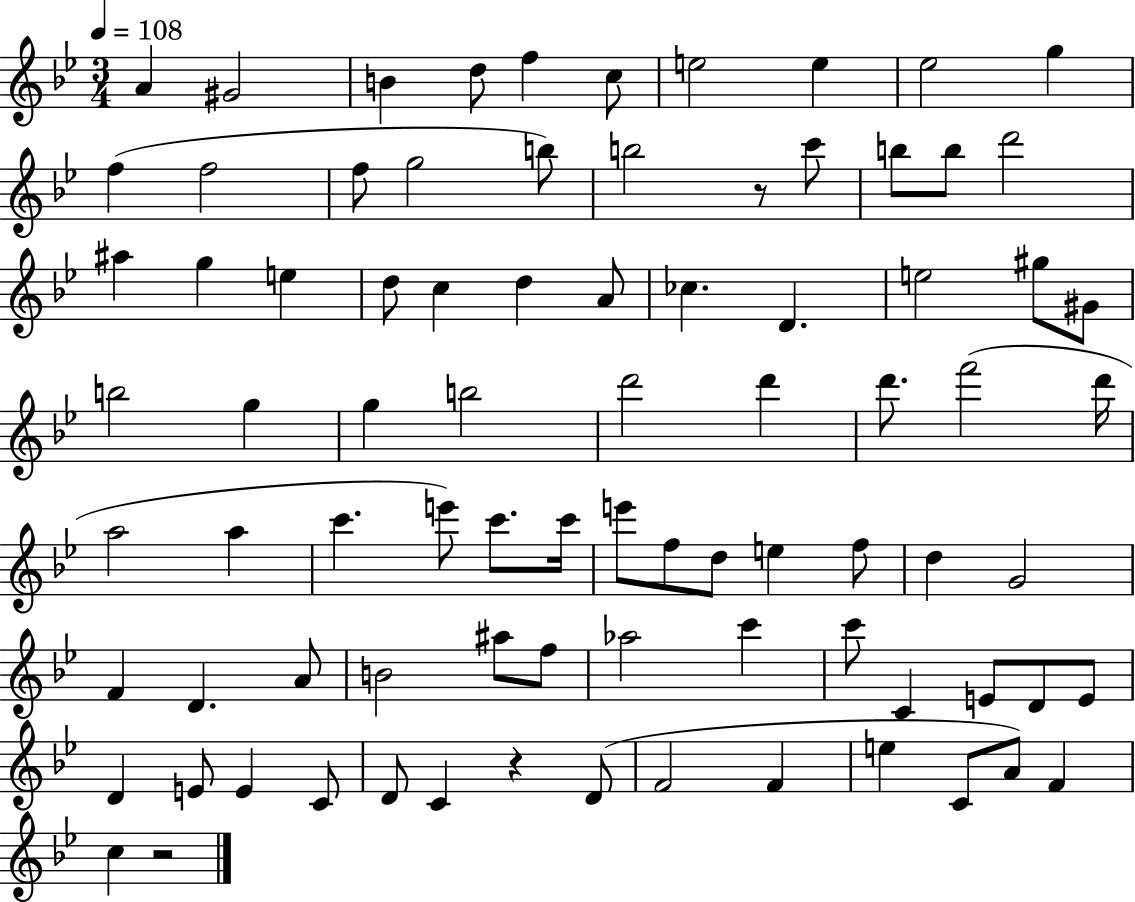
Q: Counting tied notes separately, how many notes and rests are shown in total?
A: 84